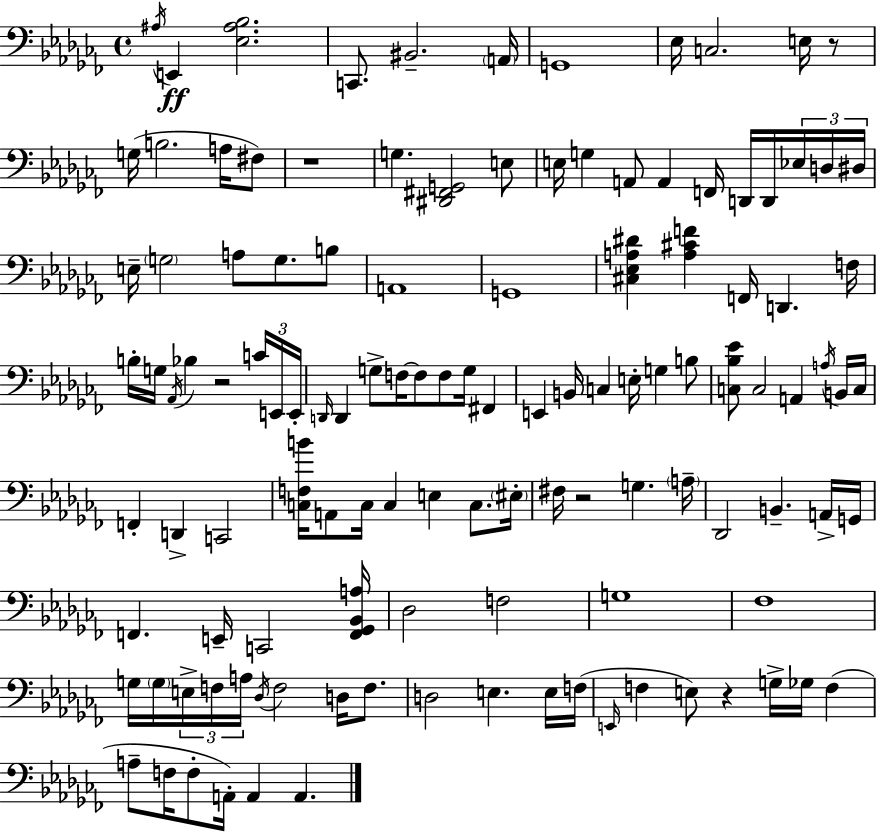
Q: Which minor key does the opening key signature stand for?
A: Ab minor